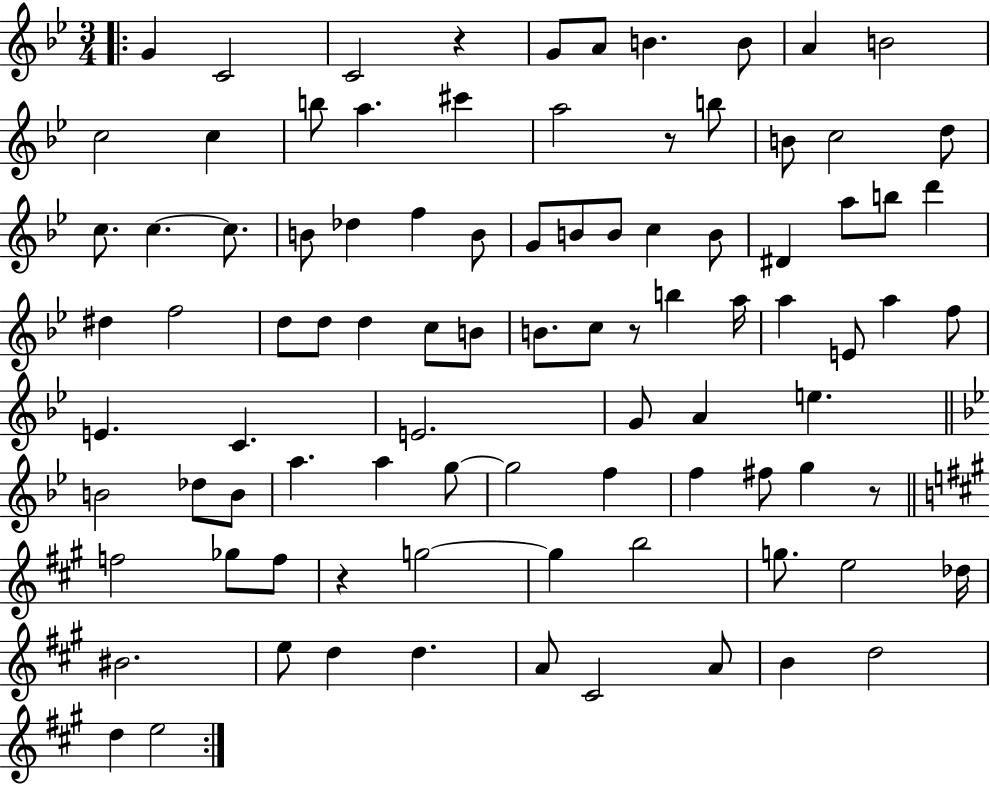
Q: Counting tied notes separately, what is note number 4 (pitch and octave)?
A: G4